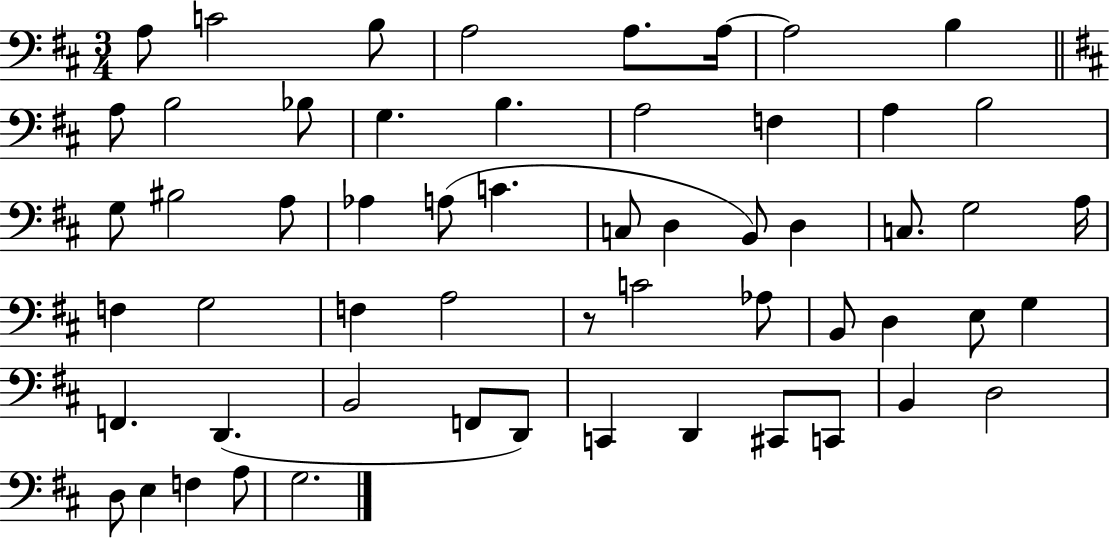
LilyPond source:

{
  \clef bass
  \numericTimeSignature
  \time 3/4
  \key d \major
  a8 c'2 b8 | a2 a8. a16~ | a2 b4 | \bar "||" \break \key d \major a8 b2 bes8 | g4. b4. | a2 f4 | a4 b2 | \break g8 bis2 a8 | aes4 a8( c'4. | c8 d4 b,8) d4 | c8. g2 a16 | \break f4 g2 | f4 a2 | r8 c'2 aes8 | b,8 d4 e8 g4 | \break f,4. d,4.( | b,2 f,8 d,8) | c,4 d,4 cis,8 c,8 | b,4 d2 | \break d8 e4 f4 a8 | g2. | \bar "|."
}